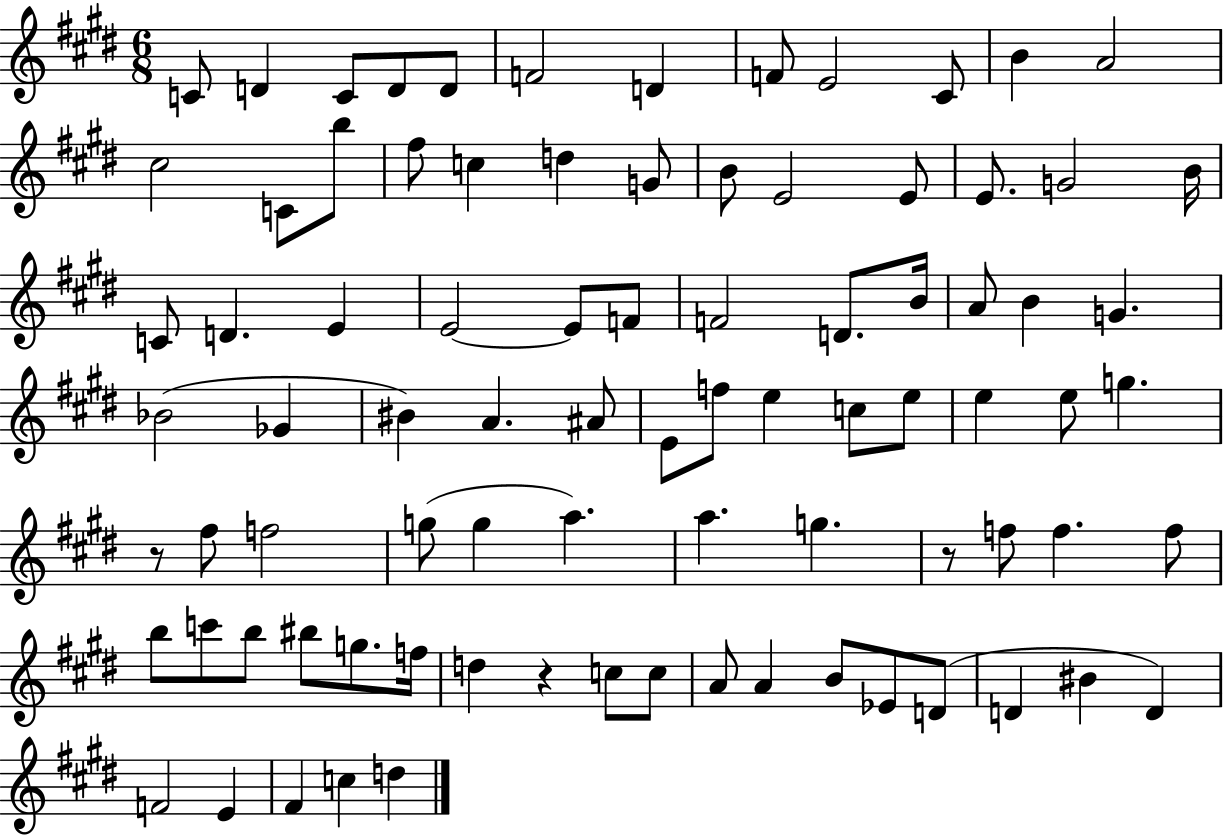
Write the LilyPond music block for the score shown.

{
  \clef treble
  \numericTimeSignature
  \time 6/8
  \key e \major
  c'8 d'4 c'8 d'8 d'8 | f'2 d'4 | f'8 e'2 cis'8 | b'4 a'2 | \break cis''2 c'8 b''8 | fis''8 c''4 d''4 g'8 | b'8 e'2 e'8 | e'8. g'2 b'16 | \break c'8 d'4. e'4 | e'2~ e'8 f'8 | f'2 d'8. b'16 | a'8 b'4 g'4. | \break bes'2( ges'4 | bis'4) a'4. ais'8 | e'8 f''8 e''4 c''8 e''8 | e''4 e''8 g''4. | \break r8 fis''8 f''2 | g''8( g''4 a''4.) | a''4. g''4. | r8 f''8 f''4. f''8 | \break b''8 c'''8 b''8 bis''8 g''8. f''16 | d''4 r4 c''8 c''8 | a'8 a'4 b'8 ees'8 d'8( | d'4 bis'4 d'4) | \break f'2 e'4 | fis'4 c''4 d''4 | \bar "|."
}